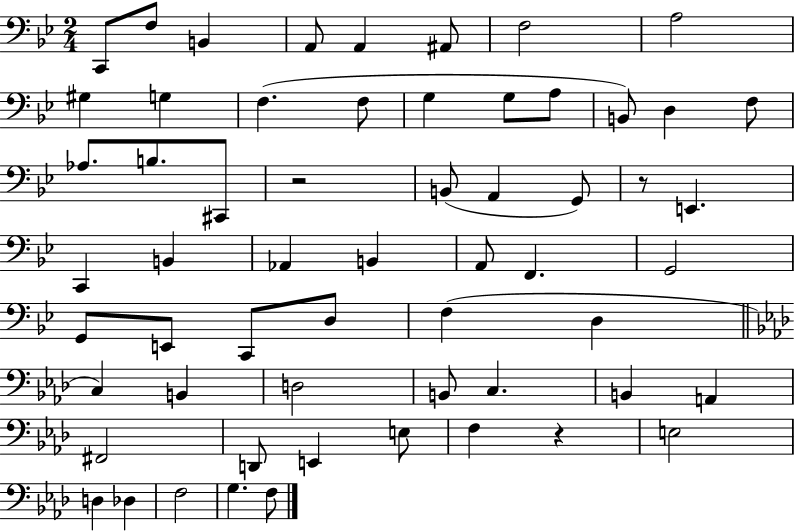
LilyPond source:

{
  \clef bass
  \numericTimeSignature
  \time 2/4
  \key bes \major
  c,8 f8 b,4 | a,8 a,4 ais,8 | f2 | a2 | \break gis4 g4 | f4.( f8 | g4 g8 a8 | b,8) d4 f8 | \break aes8. b8. cis,8 | r2 | b,8( a,4 g,8) | r8 e,4. | \break c,4 b,4 | aes,4 b,4 | a,8 f,4. | g,2 | \break g,8 e,8 c,8 d8 | f4( d4 | \bar "||" \break \key f \minor c4) b,4 | d2 | b,8 c4. | b,4 a,4 | \break fis,2 | d,8 e,4 e8 | f4 r4 | e2 | \break d4 des4 | f2 | g4. f8 | \bar "|."
}